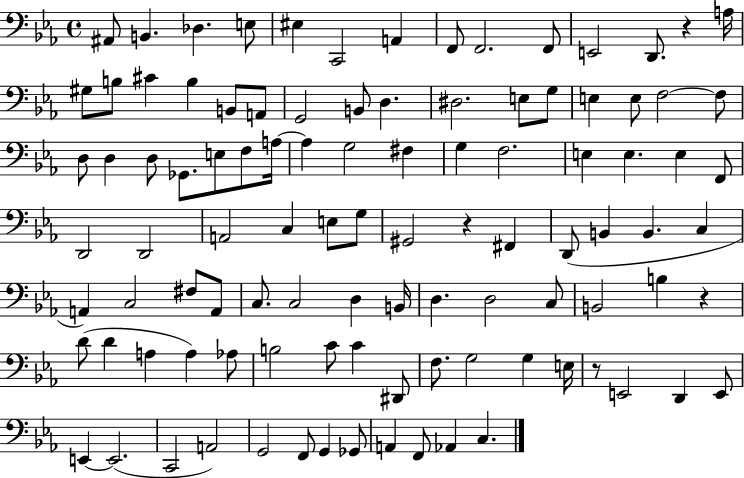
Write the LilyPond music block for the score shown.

{
  \clef bass
  \time 4/4
  \defaultTimeSignature
  \key ees \major
  ais,8 b,4. des4. e8 | eis4 c,2 a,4 | f,8 f,2. f,8 | e,2 d,8. r4 a16 | \break gis8 b8 cis'4 b4 b,8 a,8 | g,2 b,8 d4. | dis2. e8 g8 | e4 e8 f2~ f8 | \break d8 d4 d8 ges,8. e8 f8 a16~ | a4 g2 fis4 | g4 f2. | e4 e4. e4 f,8 | \break d,2 d,2 | a,2 c4 e8 g8 | gis,2 r4 fis,4 | d,8( b,4 b,4. c4 | \break a,4) c2 fis8 a,8 | c8. c2 d4 b,16 | d4. d2 c8 | b,2 b4 r4 | \break d'8( d'4 a4 a4) aes8 | b2 c'8 c'4 dis,8 | f8. g2 g4 e16 | r8 e,2 d,4 e,8 | \break e,4~ e,2.( | c,2 a,2) | g,2 f,8 g,4 ges,8 | a,4 f,8 aes,4 c4. | \break \bar "|."
}